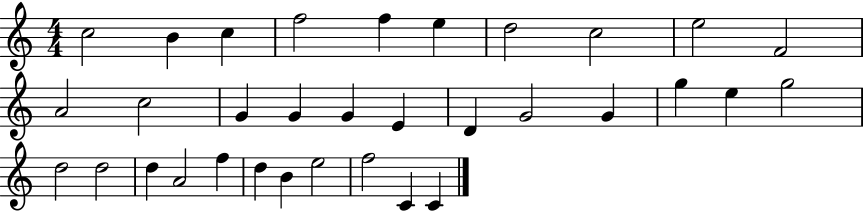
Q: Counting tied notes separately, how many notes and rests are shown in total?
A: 33